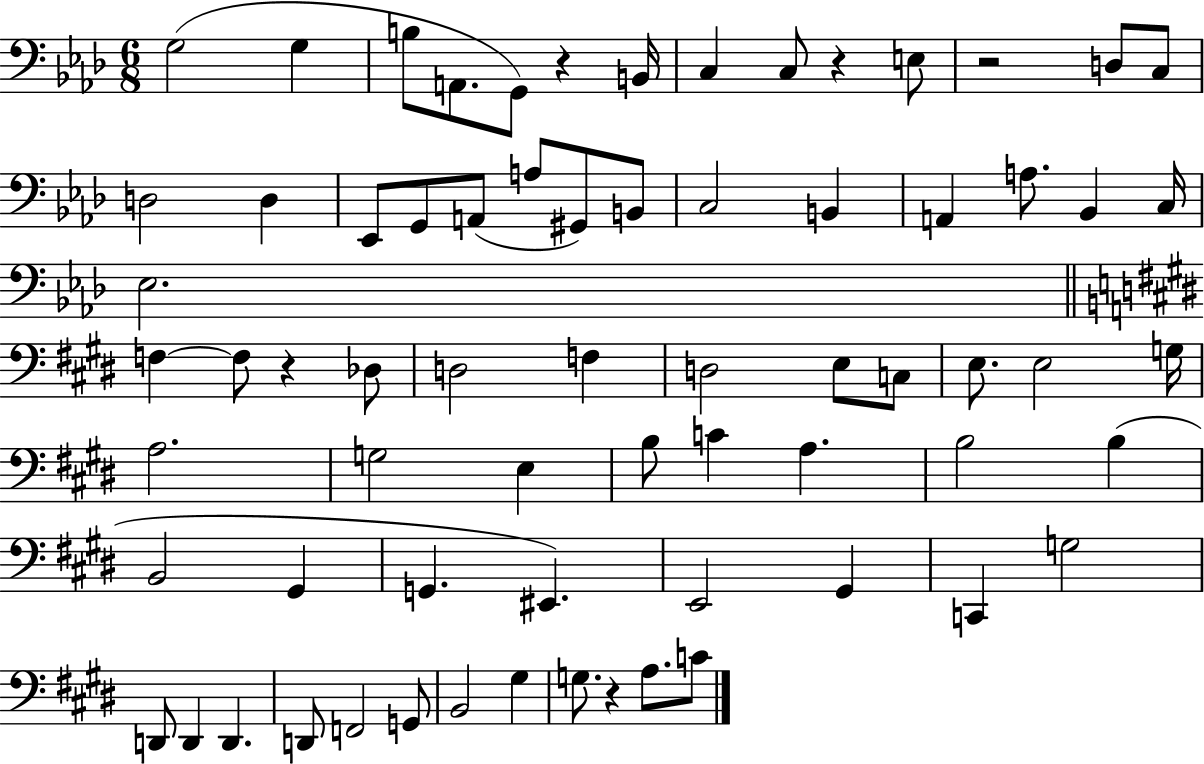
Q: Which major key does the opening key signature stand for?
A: Ab major